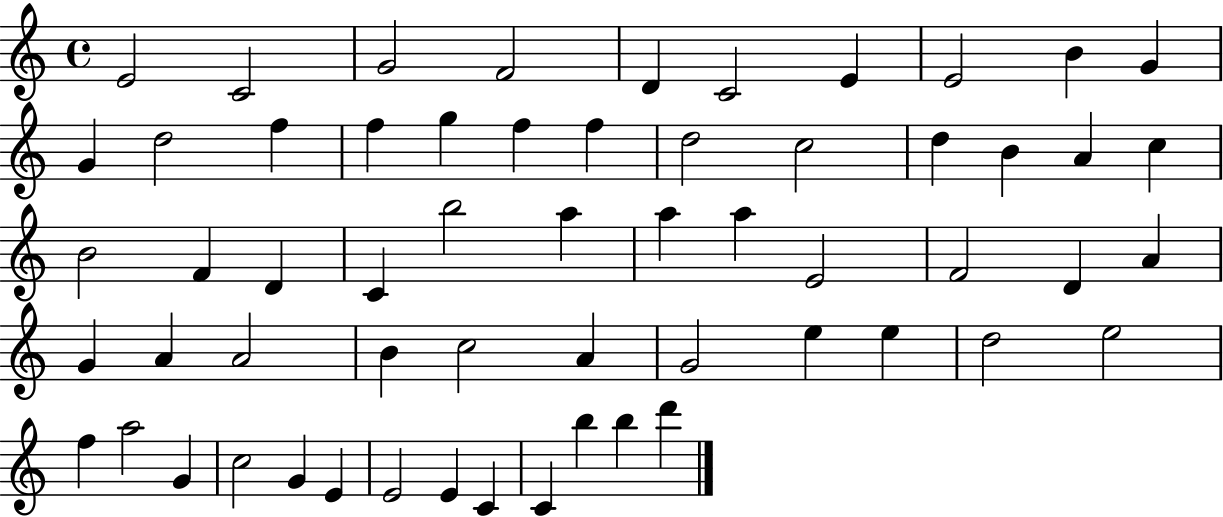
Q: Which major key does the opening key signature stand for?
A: C major